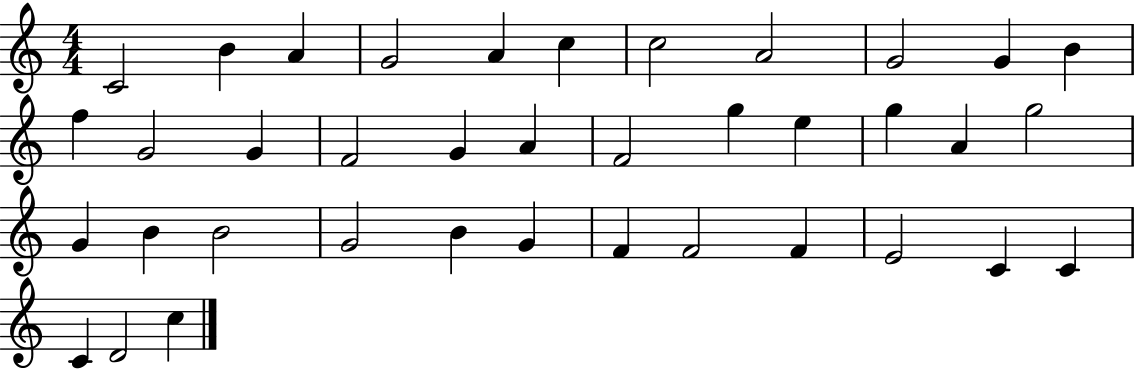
C4/h B4/q A4/q G4/h A4/q C5/q C5/h A4/h G4/h G4/q B4/q F5/q G4/h G4/q F4/h G4/q A4/q F4/h G5/q E5/q G5/q A4/q G5/h G4/q B4/q B4/h G4/h B4/q G4/q F4/q F4/h F4/q E4/h C4/q C4/q C4/q D4/h C5/q